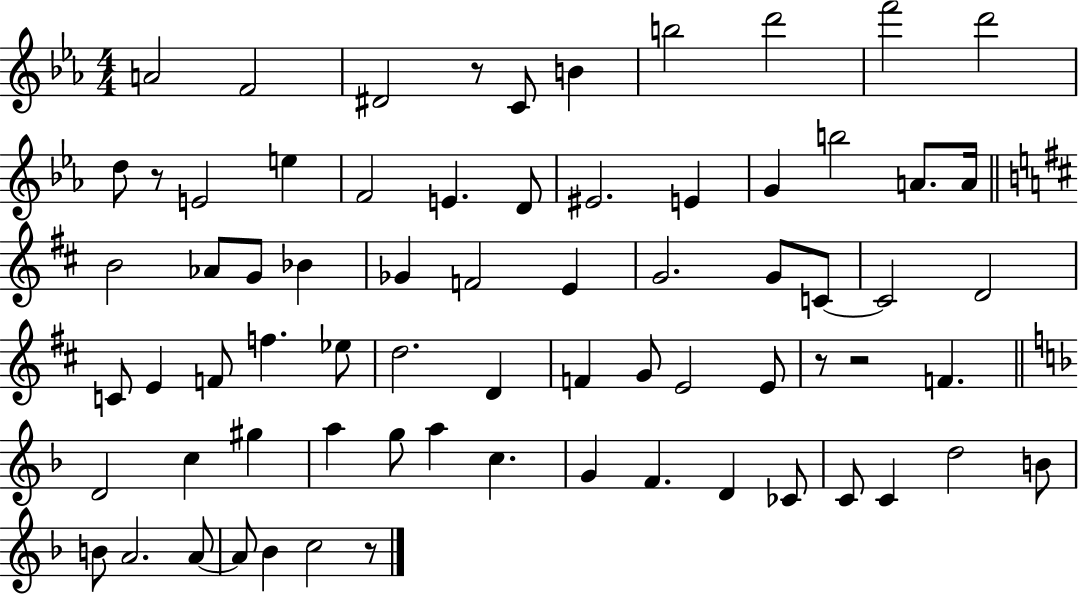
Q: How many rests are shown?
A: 5